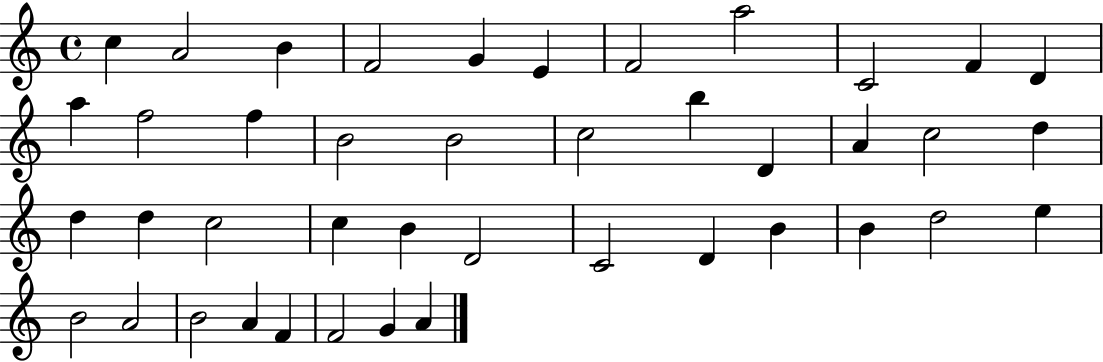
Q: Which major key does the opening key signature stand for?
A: C major